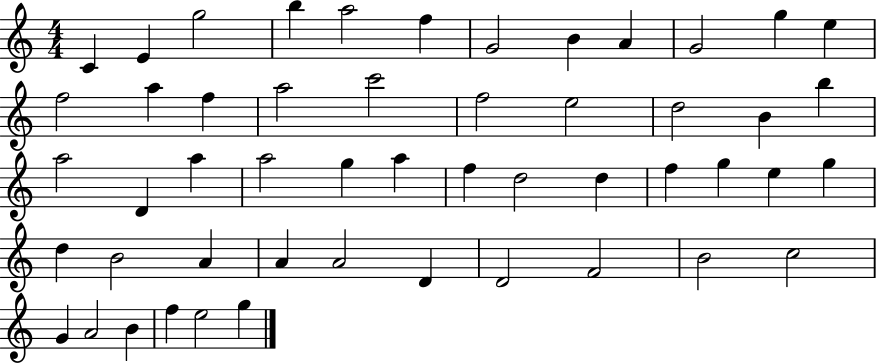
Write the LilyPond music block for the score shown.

{
  \clef treble
  \numericTimeSignature
  \time 4/4
  \key c \major
  c'4 e'4 g''2 | b''4 a''2 f''4 | g'2 b'4 a'4 | g'2 g''4 e''4 | \break f''2 a''4 f''4 | a''2 c'''2 | f''2 e''2 | d''2 b'4 b''4 | \break a''2 d'4 a''4 | a''2 g''4 a''4 | f''4 d''2 d''4 | f''4 g''4 e''4 g''4 | \break d''4 b'2 a'4 | a'4 a'2 d'4 | d'2 f'2 | b'2 c''2 | \break g'4 a'2 b'4 | f''4 e''2 g''4 | \bar "|."
}